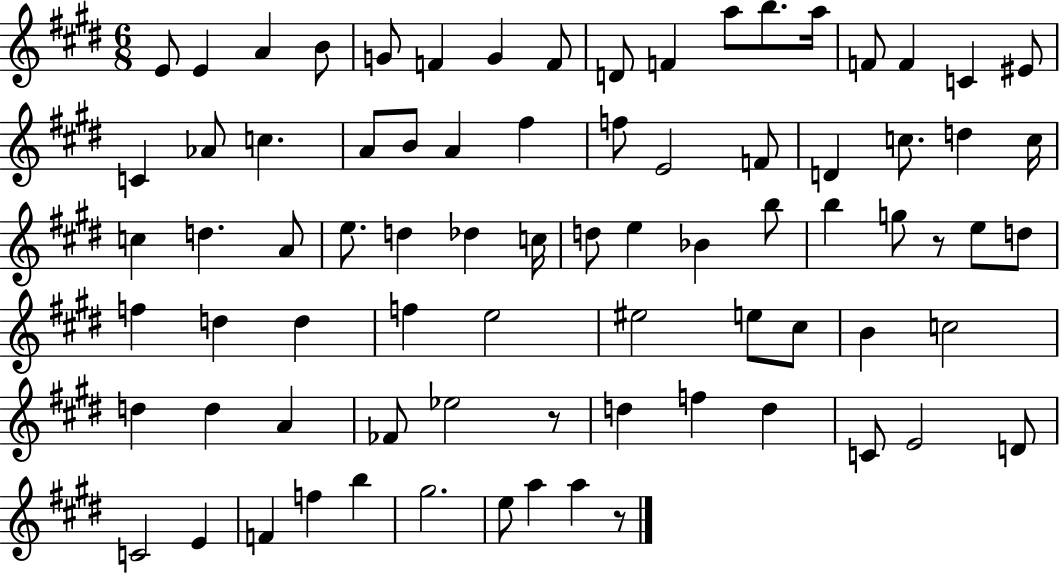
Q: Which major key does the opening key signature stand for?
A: E major